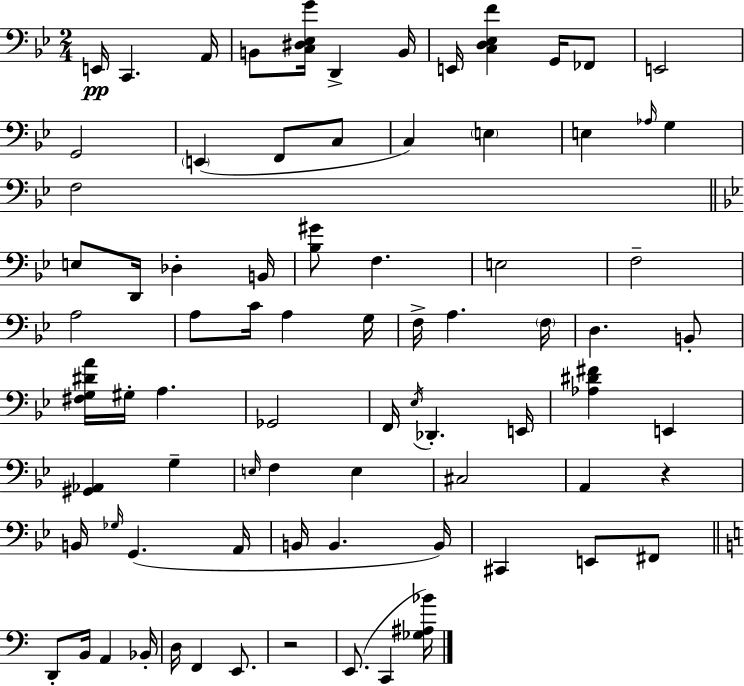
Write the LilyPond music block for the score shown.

{
  \clef bass
  \numericTimeSignature
  \time 2/4
  \key g \minor
  e,16\pp c,4. a,16 | b,8 <c dis ees g'>16 d,4-> b,16 | e,16 <c d ees f'>4 g,16 fes,8 | e,2 | \break g,2 | \parenthesize e,4( f,8 c8 | c4) \parenthesize e4 | e4 \grace { aes16 } g4 | \break f2 | \bar "||" \break \key bes \major e8 d,16 des4-. b,16 | <bes gis'>8 f4. | e2 | f2-- | \break a2 | a8 c'16 a4 g16 | f16-> a4. \parenthesize f16 | d4. b,8-. | \break <fis g dis' a'>16 gis16-. a4. | ges,2 | f,16 \acciaccatura { ees16 } des,4.-. e,16 | <aes dis' fis'>4 e,4 | \break <gis, aes,>4 g4-- | \grace { e16 } f4 e4 | cis2 | a,4 r4 | \break b,16 \grace { ges16 }( g,4. a,16 | b,16 b,4. b,16) | cis,4 e,8 fis,8 | \bar "||" \break \key c \major d,8-. b,16 a,4 bes,16-. | d16 f,4 e,8. | r2 | e,8.( c,4 <ges ais bes'>16) | \break \bar "|."
}